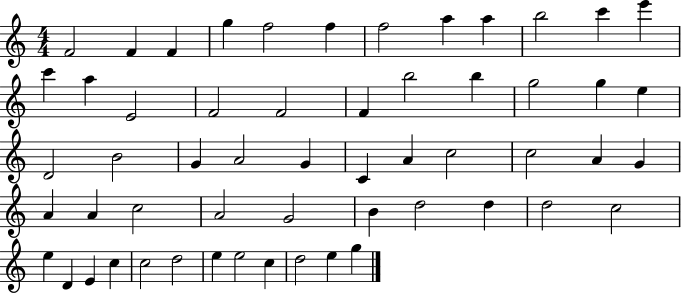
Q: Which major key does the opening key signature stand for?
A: C major